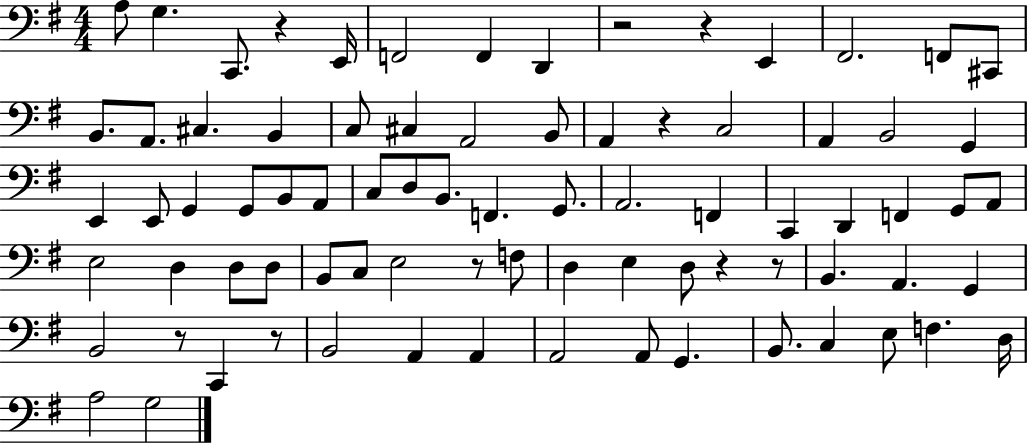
{
  \clef bass
  \numericTimeSignature
  \time 4/4
  \key g \major
  a8 g4. c,8. r4 e,16 | f,2 f,4 d,4 | r2 r4 e,4 | fis,2. f,8 cis,8 | \break b,8. a,8. cis4. b,4 | c8 cis4 a,2 b,8 | a,4 r4 c2 | a,4 b,2 g,4 | \break e,4 e,8 g,4 g,8 b,8 a,8 | c8 d8 b,8. f,4. g,8. | a,2. f,4 | c,4 d,4 f,4 g,8 a,8 | \break e2 d4 d8 d8 | b,8 c8 e2 r8 f8 | d4 e4 d8 r4 r8 | b,4. a,4. g,4 | \break b,2 r8 c,4 r8 | b,2 a,4 a,4 | a,2 a,8 g,4. | b,8. c4 e8 f4. d16 | \break a2 g2 | \bar "|."
}